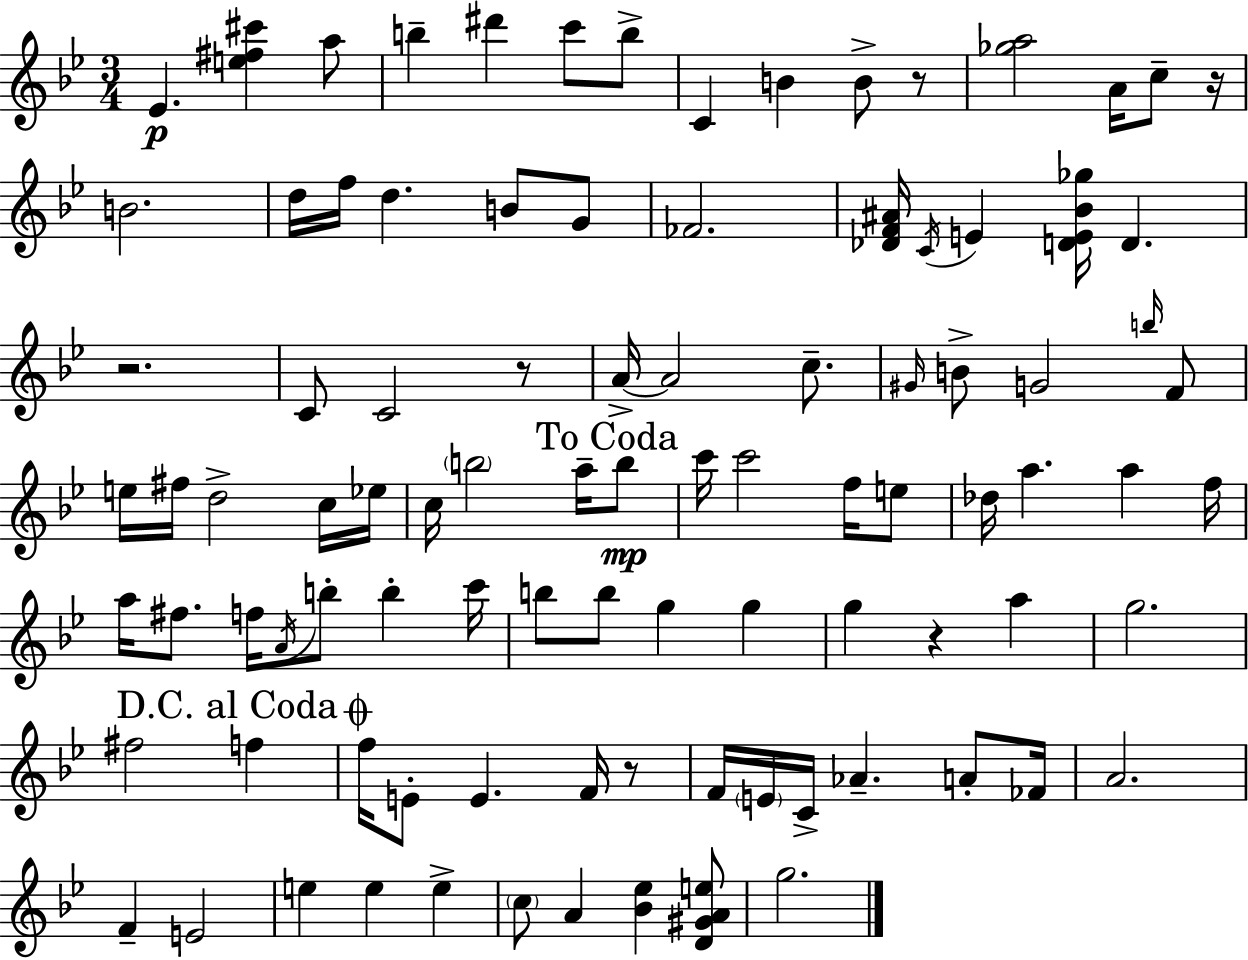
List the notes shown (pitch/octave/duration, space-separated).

Eb4/q. [E5,F#5,C#6]/q A5/e B5/q D#6/q C6/e B5/e C4/q B4/q B4/e R/e [Gb5,A5]/h A4/s C5/e R/s B4/h. D5/s F5/s D5/q. B4/e G4/e Fb4/h. [Db4,F4,A#4]/s {C4/s} E4/q [D4,E4,Bb4,Gb5]/s D4/q. R/h. C4/e C4/h R/e A4/s A4/h C5/e. {G#4/s} B4/e G4/h {B5/s} F4/e E5/s F#5/s D5/h C5/s Eb5/s C5/s B5/h A5/s B5/e C6/s C6/h F5/s E5/e Db5/s A5/q. A5/q F5/s A5/s F#5/e. F5/s {A4/s} B5/e B5/q C6/s B5/e B5/e G5/q G5/q G5/q R/q A5/q G5/h. F#5/h F5/q F5/s E4/e E4/q. F4/s R/e F4/s E4/s C4/s Ab4/q. A4/e Fb4/s A4/h. F4/q E4/h E5/q E5/q E5/q C5/e A4/q [Bb4,Eb5]/q [D4,G#4,A4,E5]/e G5/h.